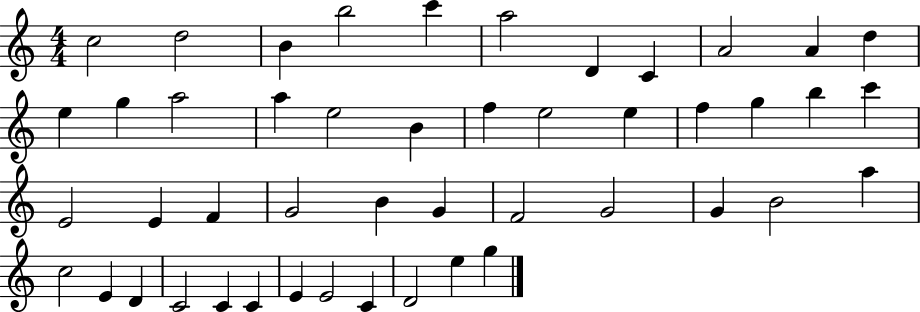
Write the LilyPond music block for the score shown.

{
  \clef treble
  \numericTimeSignature
  \time 4/4
  \key c \major
  c''2 d''2 | b'4 b''2 c'''4 | a''2 d'4 c'4 | a'2 a'4 d''4 | \break e''4 g''4 a''2 | a''4 e''2 b'4 | f''4 e''2 e''4 | f''4 g''4 b''4 c'''4 | \break e'2 e'4 f'4 | g'2 b'4 g'4 | f'2 g'2 | g'4 b'2 a''4 | \break c''2 e'4 d'4 | c'2 c'4 c'4 | e'4 e'2 c'4 | d'2 e''4 g''4 | \break \bar "|."
}